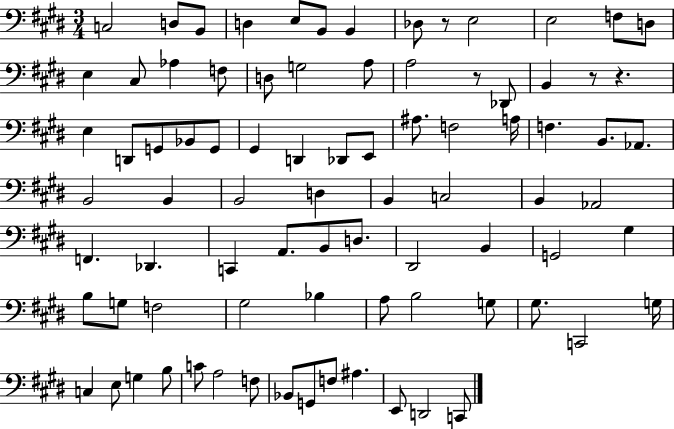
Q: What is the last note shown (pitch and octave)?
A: C2